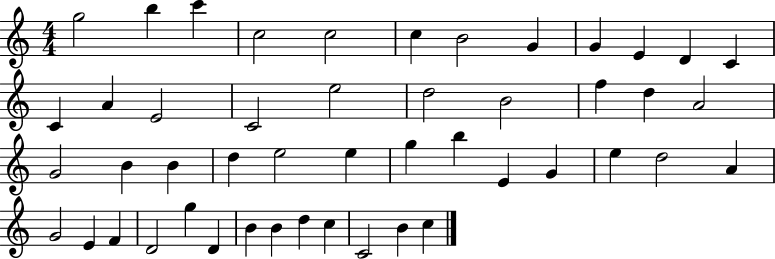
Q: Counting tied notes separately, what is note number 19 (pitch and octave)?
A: B4